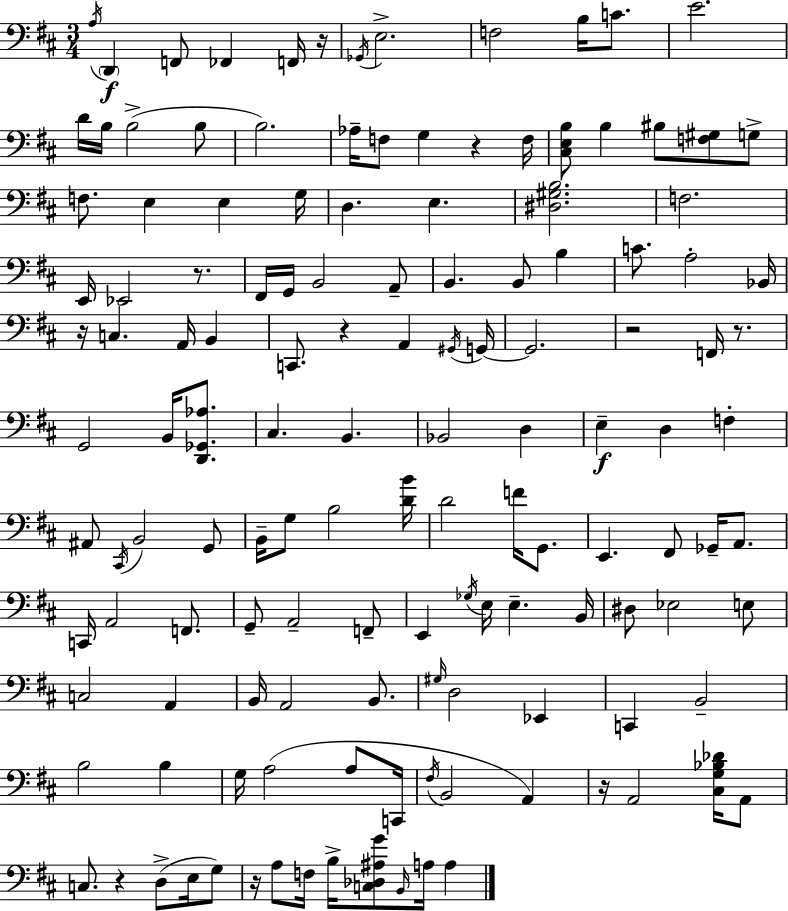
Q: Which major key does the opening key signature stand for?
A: D major